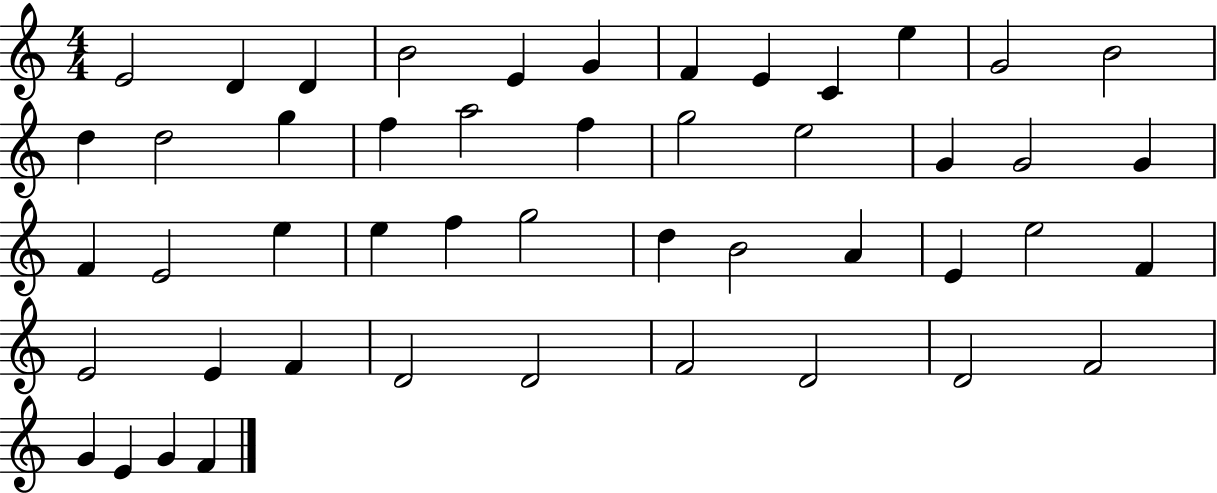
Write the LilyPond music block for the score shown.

{
  \clef treble
  \numericTimeSignature
  \time 4/4
  \key c \major
  e'2 d'4 d'4 | b'2 e'4 g'4 | f'4 e'4 c'4 e''4 | g'2 b'2 | \break d''4 d''2 g''4 | f''4 a''2 f''4 | g''2 e''2 | g'4 g'2 g'4 | \break f'4 e'2 e''4 | e''4 f''4 g''2 | d''4 b'2 a'4 | e'4 e''2 f'4 | \break e'2 e'4 f'4 | d'2 d'2 | f'2 d'2 | d'2 f'2 | \break g'4 e'4 g'4 f'4 | \bar "|."
}